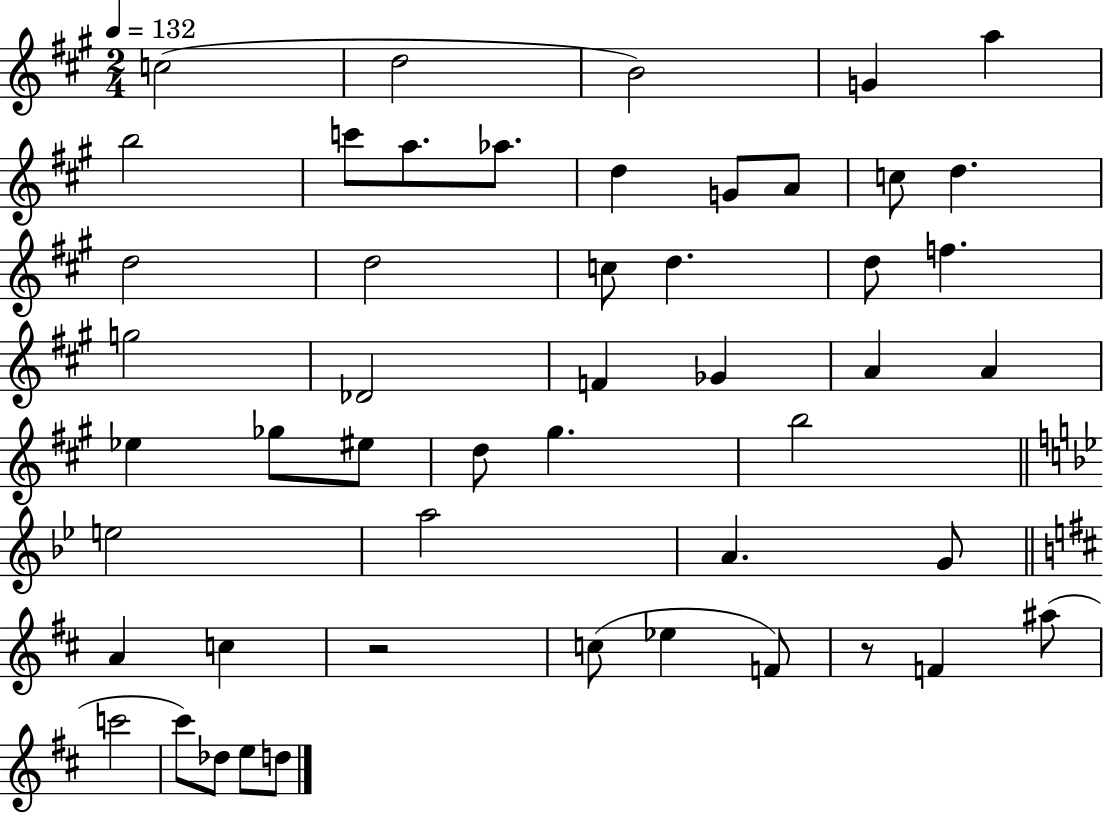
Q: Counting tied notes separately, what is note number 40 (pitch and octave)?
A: Eb5